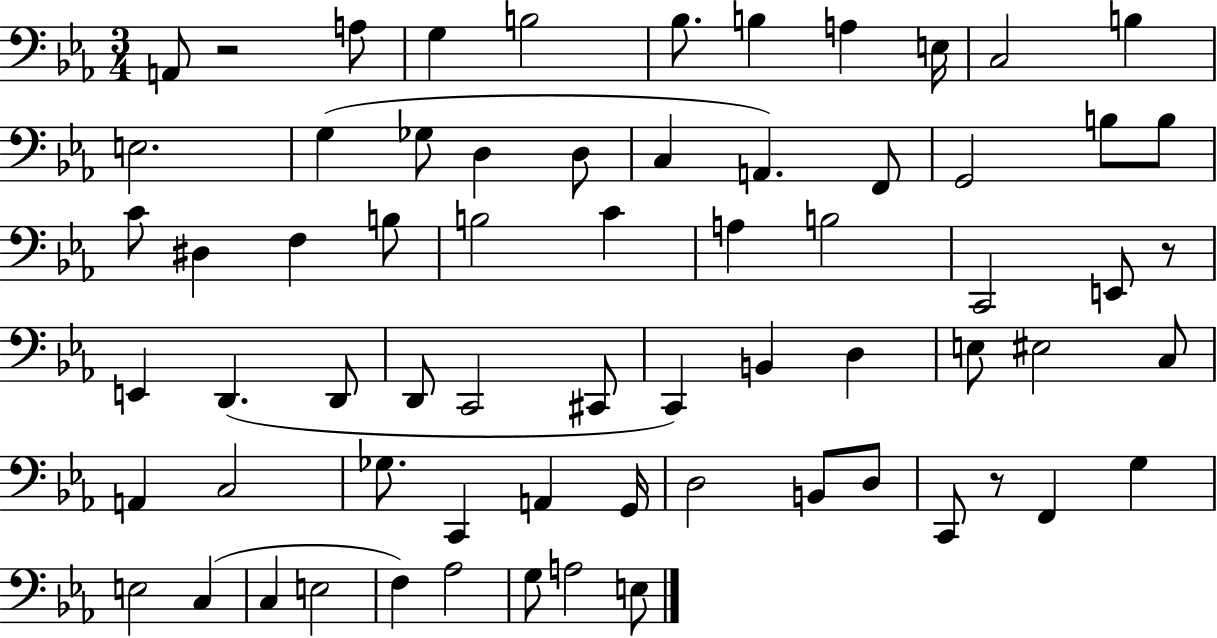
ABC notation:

X:1
T:
M:3/4
L:1/8
K:Eb clef=bass
=A,, z4 =A, | G,2 =B,4 | B,3/2 =B,2 =A,2 =E,/2 | C,4 =B,2 |
=E,6 | (G,2 _G, D,2 D, | C,2 =A,,3) F,, | G,,4 =B, =B, |
C ^D,2 F,2 =B, | =B,4 C2 | =A,2 =B,4 | C,,4 =E,, z |
=E,,2 (D,,3 D,, | D,, C,,4 ^C,, | C,,2) =B,,2 D,2 | =E, ^E,4 C, |
=A,,2 C,4 | _G,3/2 C,,2 =A,,2 =G,,/2 | D,4 =B,, D, | C,, z F,,2 G,2 |
=E,4 (C,2 | C,2 =E,4 | F,2) A,4 | G, =A,4 =E, |]